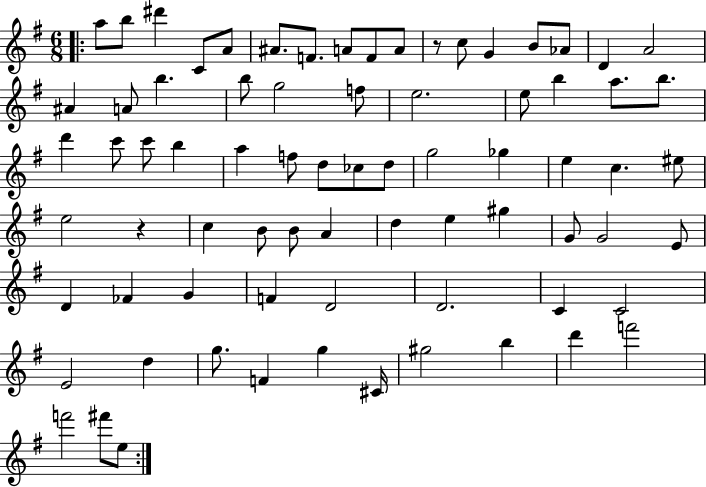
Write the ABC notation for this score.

X:1
T:
M:6/8
L:1/8
K:G
|: a b ^d'2 C A | ^A3/2 =F3/2 =A =F =A | z c G2 B _A | D2 A4 |
^A2 =A b3 | b g4 =f | e6 | e b2 a3/2 b3/2 |
d'2 c' c' b2 | a2 =f d _c d | g4 _g2 | e2 c3 ^e |
e4 z2 | c2 B B A2 | d2 e2 ^g2 | G G4 E |
D2 _F2 G2 | =F2 D4 | D6 | C2 C4 |
E4 d2 | g3/2 =F2 g2 ^C/2 | ^g4 b2 | d'2 =f'4 |
=f'4 ^f' e :|